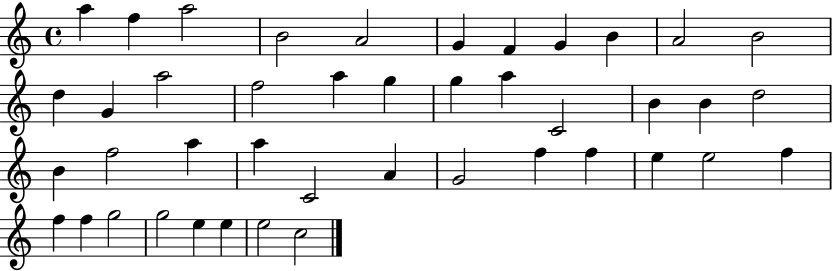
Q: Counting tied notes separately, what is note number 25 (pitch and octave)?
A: F5